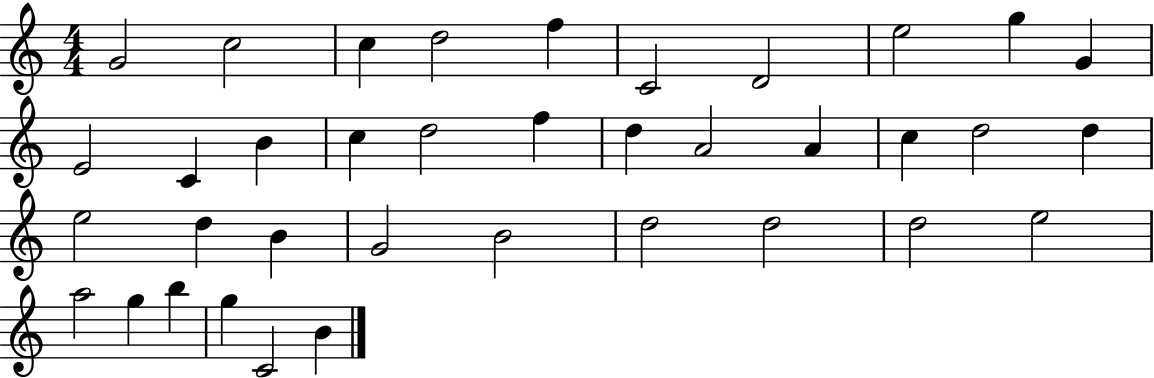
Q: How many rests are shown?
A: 0